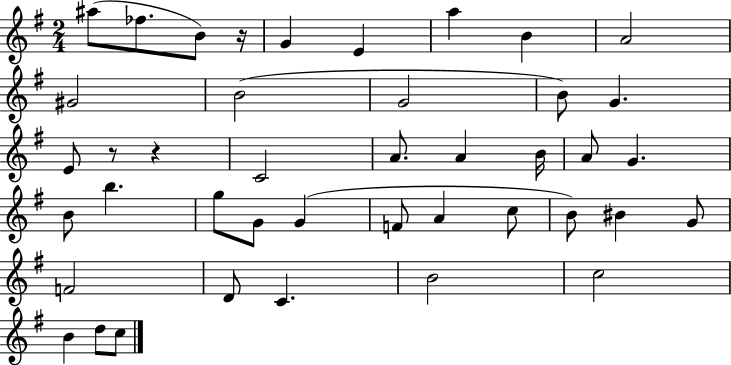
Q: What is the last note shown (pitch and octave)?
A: C5